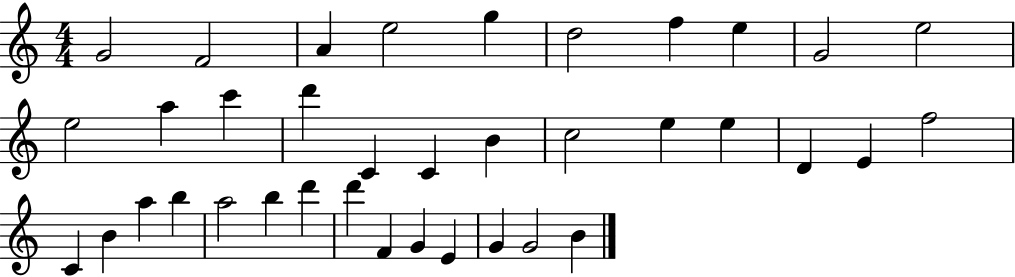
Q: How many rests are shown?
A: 0